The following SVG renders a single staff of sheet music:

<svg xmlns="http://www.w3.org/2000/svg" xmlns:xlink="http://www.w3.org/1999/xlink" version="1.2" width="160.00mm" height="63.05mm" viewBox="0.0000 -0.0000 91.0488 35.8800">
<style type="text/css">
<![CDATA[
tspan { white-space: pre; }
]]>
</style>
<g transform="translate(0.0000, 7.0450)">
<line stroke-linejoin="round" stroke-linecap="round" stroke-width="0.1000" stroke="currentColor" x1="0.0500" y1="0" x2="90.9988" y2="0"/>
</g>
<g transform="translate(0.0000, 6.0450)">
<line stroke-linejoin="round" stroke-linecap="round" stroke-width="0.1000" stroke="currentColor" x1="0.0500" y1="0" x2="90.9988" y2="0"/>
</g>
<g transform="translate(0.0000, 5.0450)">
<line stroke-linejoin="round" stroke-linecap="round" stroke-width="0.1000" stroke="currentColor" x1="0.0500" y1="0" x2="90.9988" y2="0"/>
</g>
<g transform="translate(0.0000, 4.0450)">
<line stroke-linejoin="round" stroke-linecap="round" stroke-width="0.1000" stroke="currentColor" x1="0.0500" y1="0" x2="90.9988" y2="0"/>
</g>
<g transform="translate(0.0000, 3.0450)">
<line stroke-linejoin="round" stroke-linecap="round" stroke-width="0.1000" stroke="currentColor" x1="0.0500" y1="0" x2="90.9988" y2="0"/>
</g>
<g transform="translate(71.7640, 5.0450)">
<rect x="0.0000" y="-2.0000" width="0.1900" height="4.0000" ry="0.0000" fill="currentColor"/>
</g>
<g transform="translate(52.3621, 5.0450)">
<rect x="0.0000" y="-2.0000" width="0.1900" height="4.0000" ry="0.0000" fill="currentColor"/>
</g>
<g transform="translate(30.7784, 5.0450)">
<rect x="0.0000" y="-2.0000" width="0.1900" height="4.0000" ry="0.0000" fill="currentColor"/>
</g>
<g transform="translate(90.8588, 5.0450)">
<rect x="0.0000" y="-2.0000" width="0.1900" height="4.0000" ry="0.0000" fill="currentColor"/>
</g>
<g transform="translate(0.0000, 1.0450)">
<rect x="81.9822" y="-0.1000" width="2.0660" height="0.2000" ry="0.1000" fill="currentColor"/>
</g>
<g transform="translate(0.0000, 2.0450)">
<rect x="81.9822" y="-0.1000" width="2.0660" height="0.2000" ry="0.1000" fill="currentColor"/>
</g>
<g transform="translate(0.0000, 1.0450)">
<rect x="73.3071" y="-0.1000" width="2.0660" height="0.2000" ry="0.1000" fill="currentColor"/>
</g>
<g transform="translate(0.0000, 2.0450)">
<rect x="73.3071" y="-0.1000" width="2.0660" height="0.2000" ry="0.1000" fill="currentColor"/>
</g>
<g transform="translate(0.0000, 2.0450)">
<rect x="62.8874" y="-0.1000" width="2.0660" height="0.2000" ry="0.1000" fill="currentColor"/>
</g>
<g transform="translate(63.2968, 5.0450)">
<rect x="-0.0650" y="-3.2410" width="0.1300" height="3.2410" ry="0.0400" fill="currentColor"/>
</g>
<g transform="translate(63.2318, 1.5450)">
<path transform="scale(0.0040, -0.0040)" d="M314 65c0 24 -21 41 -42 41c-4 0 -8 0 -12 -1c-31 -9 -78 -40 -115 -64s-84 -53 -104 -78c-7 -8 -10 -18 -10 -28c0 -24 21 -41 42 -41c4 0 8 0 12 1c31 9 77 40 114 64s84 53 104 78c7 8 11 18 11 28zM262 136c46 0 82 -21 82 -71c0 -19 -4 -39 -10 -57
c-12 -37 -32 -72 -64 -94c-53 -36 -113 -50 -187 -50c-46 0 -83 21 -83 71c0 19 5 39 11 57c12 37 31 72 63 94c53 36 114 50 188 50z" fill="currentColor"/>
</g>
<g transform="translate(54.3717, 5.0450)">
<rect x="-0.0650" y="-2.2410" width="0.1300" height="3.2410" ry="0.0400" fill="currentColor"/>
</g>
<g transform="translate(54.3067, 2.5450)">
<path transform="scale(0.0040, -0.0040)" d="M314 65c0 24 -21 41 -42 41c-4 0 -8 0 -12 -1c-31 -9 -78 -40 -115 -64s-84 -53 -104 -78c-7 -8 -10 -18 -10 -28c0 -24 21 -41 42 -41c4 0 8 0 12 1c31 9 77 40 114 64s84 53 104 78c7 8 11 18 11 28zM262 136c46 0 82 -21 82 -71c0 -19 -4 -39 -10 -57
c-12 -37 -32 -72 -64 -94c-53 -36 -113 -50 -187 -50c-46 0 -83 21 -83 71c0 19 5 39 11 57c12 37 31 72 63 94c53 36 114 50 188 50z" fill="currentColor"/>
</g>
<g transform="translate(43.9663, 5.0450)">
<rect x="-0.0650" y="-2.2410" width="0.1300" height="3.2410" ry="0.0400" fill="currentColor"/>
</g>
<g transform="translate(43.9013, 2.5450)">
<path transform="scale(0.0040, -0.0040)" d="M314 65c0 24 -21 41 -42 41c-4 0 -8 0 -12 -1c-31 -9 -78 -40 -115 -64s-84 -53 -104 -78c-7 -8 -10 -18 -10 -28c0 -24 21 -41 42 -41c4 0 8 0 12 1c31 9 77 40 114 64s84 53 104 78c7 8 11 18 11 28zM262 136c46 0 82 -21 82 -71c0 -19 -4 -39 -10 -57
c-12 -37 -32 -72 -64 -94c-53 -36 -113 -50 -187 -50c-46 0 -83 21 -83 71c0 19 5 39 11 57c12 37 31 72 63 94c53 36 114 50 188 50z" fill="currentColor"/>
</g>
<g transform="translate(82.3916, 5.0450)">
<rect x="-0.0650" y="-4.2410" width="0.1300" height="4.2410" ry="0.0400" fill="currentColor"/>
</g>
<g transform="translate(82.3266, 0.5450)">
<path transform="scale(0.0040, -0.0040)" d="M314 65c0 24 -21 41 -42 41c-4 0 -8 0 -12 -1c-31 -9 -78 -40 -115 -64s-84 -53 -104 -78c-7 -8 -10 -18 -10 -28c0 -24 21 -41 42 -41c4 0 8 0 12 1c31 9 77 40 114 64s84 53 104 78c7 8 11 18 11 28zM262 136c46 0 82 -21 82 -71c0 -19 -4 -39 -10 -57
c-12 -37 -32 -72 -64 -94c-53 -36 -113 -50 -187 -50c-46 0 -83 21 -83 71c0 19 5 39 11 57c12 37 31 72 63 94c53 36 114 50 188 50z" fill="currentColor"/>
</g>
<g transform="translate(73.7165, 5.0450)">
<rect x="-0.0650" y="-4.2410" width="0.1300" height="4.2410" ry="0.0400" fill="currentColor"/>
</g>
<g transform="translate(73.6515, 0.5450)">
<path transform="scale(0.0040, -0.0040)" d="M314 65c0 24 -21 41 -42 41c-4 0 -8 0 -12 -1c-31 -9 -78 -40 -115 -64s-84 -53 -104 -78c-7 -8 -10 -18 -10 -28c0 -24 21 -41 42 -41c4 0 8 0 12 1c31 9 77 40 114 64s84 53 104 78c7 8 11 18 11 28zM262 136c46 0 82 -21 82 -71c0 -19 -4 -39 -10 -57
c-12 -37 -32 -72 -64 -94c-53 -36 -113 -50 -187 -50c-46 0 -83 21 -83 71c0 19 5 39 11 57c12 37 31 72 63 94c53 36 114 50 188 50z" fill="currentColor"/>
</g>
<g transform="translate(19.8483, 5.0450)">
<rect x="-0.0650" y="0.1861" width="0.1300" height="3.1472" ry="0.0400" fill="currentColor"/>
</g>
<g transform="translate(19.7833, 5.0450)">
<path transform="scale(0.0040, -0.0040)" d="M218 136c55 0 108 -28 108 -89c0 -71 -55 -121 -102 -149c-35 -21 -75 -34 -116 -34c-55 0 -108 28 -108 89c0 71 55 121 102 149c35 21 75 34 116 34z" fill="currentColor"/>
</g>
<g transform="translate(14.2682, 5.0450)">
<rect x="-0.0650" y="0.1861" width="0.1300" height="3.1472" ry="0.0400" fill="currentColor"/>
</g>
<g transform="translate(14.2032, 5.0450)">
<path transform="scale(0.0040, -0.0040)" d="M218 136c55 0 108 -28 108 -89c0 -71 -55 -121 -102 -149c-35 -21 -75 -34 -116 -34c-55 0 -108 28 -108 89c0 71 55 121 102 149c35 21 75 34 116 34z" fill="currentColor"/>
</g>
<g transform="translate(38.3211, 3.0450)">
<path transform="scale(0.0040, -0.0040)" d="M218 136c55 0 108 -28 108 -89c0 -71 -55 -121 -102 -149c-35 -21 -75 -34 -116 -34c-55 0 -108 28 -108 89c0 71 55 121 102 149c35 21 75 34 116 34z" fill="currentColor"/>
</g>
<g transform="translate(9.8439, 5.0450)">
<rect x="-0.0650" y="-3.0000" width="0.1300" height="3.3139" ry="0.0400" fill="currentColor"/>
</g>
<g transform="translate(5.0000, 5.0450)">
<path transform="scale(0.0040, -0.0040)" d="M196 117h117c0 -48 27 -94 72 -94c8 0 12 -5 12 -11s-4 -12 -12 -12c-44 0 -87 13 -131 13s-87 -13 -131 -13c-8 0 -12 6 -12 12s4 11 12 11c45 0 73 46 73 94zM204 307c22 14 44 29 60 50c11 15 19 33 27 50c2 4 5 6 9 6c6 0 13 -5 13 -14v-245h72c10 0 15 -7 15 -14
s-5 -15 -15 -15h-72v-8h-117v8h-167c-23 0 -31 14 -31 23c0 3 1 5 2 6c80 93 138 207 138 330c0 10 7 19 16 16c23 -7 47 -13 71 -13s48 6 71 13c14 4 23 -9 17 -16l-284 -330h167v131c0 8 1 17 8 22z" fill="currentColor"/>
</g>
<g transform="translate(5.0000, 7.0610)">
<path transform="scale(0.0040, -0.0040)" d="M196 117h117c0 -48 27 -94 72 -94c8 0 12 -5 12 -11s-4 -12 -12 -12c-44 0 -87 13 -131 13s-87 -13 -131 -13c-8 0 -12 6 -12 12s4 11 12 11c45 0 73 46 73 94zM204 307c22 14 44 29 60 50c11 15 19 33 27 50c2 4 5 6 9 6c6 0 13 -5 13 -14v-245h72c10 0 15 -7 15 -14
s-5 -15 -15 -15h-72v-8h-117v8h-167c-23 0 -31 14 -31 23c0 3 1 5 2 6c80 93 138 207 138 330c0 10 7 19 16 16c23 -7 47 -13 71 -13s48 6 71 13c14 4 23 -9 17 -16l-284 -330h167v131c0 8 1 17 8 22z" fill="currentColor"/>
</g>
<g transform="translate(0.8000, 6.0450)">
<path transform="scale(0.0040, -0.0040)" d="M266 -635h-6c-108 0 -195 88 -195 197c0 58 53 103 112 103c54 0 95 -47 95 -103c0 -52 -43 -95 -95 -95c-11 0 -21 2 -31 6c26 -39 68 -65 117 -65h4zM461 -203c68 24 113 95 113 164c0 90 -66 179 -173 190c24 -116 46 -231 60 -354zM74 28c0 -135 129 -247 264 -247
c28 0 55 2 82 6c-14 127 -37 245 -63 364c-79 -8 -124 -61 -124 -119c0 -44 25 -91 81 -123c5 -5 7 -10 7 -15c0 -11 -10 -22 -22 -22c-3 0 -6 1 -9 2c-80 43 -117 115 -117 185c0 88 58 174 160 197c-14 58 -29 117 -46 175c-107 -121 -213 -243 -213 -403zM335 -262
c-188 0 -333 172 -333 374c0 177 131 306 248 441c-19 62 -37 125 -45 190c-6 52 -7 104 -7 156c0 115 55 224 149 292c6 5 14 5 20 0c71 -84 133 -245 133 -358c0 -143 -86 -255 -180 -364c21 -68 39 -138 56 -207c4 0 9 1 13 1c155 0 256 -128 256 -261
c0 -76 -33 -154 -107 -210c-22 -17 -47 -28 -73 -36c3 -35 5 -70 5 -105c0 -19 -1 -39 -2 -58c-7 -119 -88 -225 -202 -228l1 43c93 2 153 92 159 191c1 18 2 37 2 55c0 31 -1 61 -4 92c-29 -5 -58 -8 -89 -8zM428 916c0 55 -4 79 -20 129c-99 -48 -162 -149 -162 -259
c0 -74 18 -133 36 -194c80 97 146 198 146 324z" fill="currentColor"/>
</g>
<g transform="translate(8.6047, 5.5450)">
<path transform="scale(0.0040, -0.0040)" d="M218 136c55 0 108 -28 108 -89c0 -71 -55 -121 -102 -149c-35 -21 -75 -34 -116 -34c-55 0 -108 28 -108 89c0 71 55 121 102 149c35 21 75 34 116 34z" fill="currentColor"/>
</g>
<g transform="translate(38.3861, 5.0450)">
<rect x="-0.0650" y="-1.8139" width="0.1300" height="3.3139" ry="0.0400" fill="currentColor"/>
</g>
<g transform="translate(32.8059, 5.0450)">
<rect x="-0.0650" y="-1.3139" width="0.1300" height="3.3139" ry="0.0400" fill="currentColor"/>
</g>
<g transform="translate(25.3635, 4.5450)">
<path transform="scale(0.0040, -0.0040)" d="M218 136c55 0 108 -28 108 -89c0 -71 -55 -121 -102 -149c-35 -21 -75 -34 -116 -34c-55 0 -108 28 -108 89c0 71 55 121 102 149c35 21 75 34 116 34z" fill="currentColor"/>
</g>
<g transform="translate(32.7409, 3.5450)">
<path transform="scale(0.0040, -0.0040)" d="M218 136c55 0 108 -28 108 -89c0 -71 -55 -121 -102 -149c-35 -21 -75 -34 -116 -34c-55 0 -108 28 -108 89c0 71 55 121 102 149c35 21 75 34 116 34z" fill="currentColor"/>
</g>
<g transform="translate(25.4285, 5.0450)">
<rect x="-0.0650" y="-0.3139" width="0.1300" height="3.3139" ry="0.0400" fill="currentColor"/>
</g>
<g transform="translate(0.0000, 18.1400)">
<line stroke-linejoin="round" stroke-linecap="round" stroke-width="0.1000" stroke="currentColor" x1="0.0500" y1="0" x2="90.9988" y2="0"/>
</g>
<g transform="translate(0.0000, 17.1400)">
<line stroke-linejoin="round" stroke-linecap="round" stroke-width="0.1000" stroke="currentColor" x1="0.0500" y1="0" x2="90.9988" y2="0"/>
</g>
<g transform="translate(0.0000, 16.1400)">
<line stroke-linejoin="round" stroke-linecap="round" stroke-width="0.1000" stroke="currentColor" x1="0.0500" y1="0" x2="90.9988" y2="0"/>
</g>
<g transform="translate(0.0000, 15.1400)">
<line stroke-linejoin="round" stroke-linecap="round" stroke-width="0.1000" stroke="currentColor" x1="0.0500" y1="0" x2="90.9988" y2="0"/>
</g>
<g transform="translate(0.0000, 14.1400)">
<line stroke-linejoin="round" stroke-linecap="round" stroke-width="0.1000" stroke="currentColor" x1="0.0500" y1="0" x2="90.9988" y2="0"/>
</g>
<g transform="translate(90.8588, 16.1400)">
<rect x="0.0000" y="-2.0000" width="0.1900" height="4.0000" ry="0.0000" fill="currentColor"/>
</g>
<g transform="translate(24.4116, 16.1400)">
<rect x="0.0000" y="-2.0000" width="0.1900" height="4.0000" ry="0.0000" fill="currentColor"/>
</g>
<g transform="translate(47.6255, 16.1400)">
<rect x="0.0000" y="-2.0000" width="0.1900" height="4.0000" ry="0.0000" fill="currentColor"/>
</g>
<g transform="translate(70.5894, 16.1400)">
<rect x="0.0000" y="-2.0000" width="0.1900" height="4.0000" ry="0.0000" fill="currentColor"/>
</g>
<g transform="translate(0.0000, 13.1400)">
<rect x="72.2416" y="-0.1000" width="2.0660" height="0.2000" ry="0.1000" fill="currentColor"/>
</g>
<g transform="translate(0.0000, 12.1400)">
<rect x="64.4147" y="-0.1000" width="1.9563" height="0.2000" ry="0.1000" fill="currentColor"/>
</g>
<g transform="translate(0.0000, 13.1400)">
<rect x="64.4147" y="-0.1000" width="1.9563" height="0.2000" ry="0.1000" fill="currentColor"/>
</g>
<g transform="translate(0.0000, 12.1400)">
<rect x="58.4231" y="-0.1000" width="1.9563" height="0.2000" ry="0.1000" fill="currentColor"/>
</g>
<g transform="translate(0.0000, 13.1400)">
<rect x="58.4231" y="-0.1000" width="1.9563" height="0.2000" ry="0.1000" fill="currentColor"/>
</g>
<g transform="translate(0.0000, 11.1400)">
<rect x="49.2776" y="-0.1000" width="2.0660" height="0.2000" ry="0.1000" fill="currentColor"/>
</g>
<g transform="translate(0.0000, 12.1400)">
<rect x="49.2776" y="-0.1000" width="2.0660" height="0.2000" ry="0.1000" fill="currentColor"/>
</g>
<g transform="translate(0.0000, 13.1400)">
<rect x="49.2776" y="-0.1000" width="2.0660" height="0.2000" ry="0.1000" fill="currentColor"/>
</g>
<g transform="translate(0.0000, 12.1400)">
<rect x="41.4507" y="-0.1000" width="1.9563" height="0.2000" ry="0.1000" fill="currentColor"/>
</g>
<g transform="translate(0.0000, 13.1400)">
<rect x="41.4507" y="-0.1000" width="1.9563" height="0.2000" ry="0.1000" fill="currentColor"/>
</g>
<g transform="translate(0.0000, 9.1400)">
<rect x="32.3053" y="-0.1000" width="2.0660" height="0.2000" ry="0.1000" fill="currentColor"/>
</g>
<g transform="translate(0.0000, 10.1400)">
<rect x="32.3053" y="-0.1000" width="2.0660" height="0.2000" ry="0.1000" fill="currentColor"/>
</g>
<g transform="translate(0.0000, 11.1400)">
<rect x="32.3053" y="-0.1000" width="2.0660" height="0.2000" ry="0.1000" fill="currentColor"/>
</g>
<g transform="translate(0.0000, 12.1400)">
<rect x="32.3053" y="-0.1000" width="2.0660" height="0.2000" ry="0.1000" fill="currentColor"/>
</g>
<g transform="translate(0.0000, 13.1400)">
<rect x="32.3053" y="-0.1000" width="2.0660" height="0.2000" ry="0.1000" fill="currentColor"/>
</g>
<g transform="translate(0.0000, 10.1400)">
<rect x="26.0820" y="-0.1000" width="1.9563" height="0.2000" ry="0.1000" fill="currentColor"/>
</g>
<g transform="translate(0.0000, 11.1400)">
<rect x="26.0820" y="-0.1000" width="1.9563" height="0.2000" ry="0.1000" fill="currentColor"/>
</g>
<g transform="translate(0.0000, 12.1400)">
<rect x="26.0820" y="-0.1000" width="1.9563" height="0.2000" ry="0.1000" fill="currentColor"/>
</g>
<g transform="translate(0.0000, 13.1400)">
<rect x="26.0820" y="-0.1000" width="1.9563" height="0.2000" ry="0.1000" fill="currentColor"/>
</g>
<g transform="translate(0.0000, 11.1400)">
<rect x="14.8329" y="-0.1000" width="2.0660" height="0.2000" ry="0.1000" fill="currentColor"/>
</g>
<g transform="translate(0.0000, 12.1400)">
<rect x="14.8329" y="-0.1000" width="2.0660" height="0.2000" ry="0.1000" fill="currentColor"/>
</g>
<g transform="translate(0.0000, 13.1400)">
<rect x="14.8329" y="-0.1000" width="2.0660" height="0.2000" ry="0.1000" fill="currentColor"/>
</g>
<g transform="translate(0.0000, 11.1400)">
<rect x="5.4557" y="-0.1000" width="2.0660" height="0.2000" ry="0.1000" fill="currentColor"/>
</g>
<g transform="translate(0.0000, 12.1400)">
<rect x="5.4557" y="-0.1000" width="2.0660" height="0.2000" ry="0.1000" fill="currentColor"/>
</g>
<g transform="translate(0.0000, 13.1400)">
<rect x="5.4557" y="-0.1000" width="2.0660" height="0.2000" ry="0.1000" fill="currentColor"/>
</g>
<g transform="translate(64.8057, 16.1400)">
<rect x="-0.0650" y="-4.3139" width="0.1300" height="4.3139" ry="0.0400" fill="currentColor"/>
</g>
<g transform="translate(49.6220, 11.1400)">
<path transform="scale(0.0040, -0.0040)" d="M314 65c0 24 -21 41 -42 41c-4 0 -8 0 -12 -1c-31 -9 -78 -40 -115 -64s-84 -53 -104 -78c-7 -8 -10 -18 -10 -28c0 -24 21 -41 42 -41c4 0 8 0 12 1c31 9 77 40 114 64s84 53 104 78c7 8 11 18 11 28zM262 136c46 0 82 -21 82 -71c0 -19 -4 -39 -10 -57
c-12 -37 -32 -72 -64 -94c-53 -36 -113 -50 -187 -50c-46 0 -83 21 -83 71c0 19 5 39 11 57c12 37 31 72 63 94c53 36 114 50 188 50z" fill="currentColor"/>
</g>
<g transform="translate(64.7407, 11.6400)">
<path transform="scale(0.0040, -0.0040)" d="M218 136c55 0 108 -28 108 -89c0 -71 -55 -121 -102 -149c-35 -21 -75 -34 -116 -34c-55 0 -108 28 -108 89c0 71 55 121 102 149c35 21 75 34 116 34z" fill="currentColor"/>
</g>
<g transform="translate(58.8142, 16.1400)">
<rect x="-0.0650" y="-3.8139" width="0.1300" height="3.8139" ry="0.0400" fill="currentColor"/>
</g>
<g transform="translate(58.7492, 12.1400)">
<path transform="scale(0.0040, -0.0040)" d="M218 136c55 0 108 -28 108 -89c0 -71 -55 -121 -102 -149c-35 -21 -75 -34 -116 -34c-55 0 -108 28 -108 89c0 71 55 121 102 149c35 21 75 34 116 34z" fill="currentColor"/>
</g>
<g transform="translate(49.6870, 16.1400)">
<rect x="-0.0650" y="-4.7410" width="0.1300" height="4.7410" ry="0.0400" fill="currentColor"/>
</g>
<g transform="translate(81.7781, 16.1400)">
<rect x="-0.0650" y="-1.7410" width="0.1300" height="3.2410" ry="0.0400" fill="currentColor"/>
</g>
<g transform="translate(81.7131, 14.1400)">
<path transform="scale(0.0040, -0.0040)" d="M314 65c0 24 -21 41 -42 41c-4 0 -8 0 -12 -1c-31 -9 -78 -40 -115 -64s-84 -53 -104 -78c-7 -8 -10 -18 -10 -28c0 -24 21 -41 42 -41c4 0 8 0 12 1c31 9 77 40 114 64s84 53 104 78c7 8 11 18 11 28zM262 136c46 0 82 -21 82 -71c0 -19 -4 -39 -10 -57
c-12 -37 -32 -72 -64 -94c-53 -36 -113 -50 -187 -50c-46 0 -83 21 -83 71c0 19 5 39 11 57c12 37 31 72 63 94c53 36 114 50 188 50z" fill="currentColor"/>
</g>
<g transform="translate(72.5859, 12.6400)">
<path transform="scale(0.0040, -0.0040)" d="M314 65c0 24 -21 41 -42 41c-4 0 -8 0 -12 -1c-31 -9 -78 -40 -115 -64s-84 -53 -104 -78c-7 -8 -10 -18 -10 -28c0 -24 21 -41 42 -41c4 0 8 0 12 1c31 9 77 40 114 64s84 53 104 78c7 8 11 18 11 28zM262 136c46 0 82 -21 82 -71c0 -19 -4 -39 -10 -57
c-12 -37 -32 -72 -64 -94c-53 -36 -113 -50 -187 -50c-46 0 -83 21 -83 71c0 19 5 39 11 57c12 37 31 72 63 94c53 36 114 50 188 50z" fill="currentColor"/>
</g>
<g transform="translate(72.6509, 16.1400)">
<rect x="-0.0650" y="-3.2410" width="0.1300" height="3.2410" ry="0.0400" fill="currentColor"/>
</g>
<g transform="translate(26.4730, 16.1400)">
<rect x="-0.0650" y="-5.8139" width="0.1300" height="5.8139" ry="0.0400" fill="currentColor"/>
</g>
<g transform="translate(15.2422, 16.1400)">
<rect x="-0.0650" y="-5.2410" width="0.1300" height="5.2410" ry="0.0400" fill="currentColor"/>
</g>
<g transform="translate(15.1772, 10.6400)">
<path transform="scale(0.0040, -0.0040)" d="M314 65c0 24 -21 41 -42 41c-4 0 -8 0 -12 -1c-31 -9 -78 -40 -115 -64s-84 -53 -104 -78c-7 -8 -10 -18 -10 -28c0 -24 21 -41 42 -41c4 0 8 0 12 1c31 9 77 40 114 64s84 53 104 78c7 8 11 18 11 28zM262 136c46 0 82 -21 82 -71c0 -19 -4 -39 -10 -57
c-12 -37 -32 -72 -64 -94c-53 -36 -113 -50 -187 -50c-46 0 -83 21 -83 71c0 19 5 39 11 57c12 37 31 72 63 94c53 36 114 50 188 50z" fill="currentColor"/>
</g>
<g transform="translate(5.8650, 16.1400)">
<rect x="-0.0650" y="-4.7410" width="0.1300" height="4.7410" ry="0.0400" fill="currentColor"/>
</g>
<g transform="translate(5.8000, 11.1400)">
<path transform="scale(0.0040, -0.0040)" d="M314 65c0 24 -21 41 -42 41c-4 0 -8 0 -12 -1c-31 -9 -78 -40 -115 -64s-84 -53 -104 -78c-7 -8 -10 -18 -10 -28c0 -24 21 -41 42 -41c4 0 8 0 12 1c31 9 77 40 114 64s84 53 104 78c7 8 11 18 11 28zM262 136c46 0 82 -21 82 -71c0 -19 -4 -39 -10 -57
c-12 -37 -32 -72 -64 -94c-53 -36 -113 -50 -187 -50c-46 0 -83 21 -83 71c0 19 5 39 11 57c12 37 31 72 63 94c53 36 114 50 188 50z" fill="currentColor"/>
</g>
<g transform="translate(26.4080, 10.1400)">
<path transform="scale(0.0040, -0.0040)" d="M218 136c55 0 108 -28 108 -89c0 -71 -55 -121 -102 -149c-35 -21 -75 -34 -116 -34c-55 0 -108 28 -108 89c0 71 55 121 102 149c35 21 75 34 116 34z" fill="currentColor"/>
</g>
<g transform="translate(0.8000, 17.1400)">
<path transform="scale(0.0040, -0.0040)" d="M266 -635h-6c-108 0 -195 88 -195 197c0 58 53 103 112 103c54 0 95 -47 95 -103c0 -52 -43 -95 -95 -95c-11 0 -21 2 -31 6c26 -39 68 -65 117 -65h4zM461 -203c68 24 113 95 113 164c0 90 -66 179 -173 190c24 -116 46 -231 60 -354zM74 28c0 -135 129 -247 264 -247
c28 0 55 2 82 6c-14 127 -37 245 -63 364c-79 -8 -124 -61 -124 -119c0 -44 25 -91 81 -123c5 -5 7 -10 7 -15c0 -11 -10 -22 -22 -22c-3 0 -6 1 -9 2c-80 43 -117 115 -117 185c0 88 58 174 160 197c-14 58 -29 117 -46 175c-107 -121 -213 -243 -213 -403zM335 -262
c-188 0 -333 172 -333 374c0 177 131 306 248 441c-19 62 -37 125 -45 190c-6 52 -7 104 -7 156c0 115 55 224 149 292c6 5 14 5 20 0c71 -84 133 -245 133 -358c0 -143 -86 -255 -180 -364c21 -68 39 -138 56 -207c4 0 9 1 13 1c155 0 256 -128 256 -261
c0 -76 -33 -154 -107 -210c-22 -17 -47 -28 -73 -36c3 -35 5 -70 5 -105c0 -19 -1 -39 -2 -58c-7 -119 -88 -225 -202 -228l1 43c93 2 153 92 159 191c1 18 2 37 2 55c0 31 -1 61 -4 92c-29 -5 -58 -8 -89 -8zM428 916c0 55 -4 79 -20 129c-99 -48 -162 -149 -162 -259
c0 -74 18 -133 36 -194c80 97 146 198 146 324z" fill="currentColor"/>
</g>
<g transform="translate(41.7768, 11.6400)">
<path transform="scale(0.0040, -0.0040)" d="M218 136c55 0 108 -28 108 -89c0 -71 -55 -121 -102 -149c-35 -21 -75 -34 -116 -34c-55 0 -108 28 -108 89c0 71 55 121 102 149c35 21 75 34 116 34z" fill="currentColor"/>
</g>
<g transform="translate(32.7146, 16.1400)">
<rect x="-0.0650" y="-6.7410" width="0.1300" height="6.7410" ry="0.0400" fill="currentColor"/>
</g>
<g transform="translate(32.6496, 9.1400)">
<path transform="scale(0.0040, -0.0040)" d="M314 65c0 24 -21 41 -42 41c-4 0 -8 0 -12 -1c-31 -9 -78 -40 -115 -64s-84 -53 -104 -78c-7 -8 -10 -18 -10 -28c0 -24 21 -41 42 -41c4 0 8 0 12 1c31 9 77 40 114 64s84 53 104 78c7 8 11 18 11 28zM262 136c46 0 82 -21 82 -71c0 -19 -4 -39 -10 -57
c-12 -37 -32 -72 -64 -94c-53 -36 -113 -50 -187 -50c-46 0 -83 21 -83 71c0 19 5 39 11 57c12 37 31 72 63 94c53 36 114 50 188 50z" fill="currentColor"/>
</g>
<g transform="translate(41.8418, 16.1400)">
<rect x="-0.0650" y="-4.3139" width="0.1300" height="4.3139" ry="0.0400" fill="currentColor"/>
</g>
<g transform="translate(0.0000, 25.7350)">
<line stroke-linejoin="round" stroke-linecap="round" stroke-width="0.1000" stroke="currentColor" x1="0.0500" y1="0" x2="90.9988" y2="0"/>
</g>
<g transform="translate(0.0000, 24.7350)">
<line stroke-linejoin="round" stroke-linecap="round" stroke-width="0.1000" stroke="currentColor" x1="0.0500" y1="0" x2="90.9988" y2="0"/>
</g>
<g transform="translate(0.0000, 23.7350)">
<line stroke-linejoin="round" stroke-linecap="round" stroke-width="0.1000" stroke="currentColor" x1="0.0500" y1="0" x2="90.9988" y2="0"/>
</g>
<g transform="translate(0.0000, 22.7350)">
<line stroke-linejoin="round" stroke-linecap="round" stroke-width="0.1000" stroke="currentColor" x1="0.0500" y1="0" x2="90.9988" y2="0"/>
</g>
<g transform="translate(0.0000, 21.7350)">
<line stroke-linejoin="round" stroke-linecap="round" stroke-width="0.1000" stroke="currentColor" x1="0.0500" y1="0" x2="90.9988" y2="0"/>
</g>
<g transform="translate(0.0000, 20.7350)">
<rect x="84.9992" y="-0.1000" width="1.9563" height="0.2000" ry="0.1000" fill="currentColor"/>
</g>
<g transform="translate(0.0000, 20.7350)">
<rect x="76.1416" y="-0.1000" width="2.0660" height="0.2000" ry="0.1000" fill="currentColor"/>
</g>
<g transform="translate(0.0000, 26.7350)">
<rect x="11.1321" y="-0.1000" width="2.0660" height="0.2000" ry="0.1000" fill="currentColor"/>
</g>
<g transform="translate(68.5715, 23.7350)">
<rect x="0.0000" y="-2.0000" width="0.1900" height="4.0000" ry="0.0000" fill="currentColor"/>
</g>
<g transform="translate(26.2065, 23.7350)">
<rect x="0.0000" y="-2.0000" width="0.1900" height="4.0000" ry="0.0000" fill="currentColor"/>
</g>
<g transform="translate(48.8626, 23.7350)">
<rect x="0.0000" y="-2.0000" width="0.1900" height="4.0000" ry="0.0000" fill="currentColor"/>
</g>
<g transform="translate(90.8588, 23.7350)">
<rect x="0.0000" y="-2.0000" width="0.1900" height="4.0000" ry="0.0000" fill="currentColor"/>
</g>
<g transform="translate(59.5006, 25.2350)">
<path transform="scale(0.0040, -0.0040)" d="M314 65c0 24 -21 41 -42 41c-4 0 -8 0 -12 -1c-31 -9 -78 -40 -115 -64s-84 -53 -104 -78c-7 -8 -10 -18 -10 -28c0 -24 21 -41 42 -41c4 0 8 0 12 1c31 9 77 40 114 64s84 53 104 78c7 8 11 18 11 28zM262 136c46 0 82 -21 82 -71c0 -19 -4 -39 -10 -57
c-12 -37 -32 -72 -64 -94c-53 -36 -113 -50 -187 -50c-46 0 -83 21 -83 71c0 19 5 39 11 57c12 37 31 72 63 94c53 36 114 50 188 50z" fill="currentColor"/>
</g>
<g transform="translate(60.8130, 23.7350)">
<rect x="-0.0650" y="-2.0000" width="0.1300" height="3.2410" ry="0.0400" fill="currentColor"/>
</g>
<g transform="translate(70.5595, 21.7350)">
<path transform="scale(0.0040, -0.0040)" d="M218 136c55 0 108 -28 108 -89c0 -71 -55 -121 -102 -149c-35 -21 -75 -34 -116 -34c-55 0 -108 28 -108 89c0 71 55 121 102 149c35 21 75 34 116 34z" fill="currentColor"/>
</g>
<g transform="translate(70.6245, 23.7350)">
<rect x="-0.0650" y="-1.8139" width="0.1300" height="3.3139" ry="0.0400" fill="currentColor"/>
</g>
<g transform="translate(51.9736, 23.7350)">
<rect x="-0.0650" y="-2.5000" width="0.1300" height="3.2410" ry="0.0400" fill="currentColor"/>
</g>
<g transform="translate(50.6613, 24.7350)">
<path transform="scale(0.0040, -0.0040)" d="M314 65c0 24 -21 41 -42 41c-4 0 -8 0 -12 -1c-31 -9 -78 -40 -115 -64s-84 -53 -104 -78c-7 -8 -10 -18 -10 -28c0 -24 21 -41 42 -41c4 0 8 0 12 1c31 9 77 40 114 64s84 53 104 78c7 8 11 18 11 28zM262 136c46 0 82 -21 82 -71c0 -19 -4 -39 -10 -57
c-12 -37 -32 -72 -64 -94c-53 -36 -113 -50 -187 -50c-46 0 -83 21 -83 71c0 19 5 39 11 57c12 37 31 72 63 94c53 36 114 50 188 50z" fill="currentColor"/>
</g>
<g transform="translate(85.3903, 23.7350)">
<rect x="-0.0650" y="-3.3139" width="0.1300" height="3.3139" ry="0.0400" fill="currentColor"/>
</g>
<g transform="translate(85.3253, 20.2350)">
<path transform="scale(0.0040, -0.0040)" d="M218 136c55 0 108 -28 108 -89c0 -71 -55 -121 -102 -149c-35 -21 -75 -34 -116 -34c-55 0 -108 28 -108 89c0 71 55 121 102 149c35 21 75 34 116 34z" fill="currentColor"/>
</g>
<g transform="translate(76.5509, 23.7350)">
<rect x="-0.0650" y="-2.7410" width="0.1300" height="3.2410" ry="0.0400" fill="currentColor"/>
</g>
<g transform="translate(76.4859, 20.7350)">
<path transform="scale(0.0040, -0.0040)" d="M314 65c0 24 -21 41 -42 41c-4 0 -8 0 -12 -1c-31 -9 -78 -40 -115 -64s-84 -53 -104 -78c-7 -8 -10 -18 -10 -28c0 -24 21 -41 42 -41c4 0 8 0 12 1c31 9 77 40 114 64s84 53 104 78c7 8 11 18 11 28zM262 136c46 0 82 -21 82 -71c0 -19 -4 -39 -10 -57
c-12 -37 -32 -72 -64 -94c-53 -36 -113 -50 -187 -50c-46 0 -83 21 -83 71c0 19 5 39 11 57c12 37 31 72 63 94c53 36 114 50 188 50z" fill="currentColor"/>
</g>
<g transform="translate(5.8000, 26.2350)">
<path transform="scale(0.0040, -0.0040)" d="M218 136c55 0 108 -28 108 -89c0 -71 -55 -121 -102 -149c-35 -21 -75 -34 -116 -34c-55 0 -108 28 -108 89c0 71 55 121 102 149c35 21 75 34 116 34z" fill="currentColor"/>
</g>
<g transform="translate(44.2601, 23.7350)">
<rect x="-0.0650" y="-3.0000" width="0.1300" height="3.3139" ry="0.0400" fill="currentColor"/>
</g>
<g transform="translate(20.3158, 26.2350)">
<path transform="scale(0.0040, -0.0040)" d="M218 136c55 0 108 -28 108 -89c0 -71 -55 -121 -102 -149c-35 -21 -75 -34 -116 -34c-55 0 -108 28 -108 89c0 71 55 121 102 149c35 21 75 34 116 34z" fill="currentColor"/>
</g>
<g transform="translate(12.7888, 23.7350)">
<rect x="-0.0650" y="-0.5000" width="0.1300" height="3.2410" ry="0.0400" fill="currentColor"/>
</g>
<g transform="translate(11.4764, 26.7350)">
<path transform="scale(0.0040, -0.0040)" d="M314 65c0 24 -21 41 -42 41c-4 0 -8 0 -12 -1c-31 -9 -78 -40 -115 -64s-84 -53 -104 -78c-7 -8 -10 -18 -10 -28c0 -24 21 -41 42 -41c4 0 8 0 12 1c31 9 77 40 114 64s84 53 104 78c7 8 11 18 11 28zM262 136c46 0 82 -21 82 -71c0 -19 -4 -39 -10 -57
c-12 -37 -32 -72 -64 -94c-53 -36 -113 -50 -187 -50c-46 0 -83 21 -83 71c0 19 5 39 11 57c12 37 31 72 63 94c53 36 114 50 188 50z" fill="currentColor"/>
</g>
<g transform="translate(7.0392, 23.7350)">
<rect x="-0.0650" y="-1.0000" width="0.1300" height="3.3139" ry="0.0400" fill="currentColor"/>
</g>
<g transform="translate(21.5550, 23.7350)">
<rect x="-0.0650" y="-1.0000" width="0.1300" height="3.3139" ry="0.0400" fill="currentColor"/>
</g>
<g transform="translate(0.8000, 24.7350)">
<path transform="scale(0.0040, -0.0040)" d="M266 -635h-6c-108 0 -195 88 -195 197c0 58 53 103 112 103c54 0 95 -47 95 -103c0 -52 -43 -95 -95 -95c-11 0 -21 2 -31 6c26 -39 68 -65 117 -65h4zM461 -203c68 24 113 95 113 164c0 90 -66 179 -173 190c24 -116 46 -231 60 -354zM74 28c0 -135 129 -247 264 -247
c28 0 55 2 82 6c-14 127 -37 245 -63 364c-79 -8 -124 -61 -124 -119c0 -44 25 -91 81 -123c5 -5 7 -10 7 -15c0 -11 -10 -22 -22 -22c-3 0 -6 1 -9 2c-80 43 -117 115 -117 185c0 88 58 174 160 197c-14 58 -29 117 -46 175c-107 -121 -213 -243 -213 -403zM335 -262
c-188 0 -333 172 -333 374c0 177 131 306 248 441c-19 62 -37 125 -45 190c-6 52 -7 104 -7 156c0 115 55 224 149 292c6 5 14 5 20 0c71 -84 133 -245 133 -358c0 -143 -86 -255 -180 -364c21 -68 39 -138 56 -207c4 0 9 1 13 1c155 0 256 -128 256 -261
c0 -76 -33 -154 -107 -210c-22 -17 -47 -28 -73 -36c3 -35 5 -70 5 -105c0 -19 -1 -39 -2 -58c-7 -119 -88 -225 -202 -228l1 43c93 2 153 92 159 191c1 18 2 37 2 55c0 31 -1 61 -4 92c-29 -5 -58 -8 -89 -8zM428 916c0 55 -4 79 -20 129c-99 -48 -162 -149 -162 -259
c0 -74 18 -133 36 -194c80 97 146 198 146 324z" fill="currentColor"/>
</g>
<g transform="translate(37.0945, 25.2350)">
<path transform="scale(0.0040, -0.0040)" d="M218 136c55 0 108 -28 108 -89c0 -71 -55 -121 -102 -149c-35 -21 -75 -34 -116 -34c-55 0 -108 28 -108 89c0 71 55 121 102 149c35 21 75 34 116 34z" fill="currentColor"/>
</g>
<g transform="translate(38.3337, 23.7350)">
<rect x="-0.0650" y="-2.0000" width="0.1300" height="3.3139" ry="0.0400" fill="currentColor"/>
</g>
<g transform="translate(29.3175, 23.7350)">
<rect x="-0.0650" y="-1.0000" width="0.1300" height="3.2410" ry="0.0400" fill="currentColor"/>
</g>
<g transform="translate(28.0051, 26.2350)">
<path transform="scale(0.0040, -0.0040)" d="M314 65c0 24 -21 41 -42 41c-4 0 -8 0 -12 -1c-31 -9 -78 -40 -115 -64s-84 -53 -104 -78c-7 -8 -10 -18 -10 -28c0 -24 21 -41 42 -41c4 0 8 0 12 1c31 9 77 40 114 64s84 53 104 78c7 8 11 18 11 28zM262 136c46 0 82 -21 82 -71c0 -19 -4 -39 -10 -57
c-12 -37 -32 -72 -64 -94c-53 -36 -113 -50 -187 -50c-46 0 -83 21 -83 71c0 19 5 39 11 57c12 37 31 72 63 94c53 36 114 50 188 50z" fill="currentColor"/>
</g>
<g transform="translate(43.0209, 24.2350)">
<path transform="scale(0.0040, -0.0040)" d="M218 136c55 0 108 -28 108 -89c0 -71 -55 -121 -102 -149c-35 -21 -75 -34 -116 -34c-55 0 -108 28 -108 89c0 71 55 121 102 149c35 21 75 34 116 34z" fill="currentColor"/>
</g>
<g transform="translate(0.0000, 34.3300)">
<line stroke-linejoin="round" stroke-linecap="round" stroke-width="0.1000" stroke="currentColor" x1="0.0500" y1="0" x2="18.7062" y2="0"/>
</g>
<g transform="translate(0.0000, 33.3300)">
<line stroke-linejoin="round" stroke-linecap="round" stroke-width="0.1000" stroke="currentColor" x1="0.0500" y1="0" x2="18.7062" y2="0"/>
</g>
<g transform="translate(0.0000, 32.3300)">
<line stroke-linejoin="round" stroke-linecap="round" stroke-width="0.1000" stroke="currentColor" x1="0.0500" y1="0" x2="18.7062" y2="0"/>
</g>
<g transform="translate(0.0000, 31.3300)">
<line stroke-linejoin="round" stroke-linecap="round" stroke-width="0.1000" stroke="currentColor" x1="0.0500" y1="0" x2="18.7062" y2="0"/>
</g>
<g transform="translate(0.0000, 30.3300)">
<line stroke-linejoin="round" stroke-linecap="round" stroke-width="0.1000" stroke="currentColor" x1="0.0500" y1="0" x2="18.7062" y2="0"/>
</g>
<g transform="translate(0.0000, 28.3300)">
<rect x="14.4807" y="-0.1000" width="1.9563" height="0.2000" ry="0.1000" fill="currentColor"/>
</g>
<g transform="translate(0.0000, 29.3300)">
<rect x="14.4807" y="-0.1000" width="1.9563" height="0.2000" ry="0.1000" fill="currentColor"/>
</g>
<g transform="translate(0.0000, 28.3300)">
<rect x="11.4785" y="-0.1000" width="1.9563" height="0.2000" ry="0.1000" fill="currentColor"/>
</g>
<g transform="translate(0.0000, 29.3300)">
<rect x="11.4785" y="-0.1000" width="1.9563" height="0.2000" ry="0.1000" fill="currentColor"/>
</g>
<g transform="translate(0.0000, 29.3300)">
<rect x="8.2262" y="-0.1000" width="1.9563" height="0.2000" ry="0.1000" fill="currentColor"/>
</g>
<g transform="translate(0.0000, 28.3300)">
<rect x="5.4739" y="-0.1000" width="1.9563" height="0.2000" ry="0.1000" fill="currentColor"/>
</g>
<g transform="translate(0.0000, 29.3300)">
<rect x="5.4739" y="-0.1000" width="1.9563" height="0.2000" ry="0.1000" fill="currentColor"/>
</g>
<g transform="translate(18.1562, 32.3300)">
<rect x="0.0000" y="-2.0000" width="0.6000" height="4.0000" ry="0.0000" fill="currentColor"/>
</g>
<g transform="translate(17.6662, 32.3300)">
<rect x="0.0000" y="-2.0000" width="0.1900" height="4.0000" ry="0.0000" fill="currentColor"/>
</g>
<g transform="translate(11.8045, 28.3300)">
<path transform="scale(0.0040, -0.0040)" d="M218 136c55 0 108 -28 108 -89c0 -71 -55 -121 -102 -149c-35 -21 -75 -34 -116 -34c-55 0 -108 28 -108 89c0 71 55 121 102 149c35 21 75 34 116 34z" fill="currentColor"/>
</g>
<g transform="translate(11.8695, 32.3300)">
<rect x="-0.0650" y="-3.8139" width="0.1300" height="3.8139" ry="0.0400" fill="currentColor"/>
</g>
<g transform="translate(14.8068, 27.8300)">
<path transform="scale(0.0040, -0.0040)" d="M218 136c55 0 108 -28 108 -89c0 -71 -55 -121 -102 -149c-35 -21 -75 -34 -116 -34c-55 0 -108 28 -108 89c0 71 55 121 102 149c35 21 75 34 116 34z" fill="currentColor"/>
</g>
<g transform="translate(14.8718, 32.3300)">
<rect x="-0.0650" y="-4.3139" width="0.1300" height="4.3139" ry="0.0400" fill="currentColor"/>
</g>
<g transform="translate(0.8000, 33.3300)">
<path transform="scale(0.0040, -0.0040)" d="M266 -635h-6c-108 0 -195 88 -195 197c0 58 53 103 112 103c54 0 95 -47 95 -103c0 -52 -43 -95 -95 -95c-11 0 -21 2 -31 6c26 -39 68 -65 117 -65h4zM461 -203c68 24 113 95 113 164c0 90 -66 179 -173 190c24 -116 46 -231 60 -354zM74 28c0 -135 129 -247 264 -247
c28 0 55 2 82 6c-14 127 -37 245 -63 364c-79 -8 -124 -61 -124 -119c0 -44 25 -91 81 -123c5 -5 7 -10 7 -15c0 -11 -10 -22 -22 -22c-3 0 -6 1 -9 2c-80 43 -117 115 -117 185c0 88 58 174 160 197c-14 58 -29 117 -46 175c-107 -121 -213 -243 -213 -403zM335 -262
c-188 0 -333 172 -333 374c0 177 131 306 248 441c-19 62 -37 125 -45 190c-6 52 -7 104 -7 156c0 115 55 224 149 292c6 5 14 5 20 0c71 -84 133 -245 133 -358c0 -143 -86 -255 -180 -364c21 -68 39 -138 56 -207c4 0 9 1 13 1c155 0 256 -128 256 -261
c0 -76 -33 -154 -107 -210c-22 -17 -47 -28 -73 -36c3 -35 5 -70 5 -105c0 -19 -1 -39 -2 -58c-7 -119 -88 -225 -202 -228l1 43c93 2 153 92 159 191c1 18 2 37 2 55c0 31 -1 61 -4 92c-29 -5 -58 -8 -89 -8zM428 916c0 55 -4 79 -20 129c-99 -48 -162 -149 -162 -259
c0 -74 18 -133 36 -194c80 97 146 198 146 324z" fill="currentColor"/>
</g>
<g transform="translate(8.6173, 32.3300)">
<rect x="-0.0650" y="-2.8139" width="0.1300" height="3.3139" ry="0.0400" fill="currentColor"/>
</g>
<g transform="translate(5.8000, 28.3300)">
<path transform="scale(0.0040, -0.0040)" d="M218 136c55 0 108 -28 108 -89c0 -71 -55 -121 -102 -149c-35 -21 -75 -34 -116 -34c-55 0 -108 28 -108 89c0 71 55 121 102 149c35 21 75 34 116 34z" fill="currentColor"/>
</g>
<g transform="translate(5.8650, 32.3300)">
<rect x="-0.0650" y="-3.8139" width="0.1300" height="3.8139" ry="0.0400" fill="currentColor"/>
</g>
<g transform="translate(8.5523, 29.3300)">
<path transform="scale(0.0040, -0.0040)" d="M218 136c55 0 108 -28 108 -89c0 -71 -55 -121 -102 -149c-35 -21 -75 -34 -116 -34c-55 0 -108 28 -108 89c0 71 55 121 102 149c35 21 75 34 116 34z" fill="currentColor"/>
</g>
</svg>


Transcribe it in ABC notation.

X:1
T:
M:4/4
L:1/8
K:C
A2 B2 B2 c2 | e2 f2 g4 | g4 b4 | d'4 d'4 |
e'4 f'4 | g'2 b'4 d'2 | e'4 c'2 d'2 | b4 f4 |
D2 C4 D2 | D4 F2 A2 | G4 F4 | f2 a4 b2 |
c'2 a2 c'2 d'2 |]